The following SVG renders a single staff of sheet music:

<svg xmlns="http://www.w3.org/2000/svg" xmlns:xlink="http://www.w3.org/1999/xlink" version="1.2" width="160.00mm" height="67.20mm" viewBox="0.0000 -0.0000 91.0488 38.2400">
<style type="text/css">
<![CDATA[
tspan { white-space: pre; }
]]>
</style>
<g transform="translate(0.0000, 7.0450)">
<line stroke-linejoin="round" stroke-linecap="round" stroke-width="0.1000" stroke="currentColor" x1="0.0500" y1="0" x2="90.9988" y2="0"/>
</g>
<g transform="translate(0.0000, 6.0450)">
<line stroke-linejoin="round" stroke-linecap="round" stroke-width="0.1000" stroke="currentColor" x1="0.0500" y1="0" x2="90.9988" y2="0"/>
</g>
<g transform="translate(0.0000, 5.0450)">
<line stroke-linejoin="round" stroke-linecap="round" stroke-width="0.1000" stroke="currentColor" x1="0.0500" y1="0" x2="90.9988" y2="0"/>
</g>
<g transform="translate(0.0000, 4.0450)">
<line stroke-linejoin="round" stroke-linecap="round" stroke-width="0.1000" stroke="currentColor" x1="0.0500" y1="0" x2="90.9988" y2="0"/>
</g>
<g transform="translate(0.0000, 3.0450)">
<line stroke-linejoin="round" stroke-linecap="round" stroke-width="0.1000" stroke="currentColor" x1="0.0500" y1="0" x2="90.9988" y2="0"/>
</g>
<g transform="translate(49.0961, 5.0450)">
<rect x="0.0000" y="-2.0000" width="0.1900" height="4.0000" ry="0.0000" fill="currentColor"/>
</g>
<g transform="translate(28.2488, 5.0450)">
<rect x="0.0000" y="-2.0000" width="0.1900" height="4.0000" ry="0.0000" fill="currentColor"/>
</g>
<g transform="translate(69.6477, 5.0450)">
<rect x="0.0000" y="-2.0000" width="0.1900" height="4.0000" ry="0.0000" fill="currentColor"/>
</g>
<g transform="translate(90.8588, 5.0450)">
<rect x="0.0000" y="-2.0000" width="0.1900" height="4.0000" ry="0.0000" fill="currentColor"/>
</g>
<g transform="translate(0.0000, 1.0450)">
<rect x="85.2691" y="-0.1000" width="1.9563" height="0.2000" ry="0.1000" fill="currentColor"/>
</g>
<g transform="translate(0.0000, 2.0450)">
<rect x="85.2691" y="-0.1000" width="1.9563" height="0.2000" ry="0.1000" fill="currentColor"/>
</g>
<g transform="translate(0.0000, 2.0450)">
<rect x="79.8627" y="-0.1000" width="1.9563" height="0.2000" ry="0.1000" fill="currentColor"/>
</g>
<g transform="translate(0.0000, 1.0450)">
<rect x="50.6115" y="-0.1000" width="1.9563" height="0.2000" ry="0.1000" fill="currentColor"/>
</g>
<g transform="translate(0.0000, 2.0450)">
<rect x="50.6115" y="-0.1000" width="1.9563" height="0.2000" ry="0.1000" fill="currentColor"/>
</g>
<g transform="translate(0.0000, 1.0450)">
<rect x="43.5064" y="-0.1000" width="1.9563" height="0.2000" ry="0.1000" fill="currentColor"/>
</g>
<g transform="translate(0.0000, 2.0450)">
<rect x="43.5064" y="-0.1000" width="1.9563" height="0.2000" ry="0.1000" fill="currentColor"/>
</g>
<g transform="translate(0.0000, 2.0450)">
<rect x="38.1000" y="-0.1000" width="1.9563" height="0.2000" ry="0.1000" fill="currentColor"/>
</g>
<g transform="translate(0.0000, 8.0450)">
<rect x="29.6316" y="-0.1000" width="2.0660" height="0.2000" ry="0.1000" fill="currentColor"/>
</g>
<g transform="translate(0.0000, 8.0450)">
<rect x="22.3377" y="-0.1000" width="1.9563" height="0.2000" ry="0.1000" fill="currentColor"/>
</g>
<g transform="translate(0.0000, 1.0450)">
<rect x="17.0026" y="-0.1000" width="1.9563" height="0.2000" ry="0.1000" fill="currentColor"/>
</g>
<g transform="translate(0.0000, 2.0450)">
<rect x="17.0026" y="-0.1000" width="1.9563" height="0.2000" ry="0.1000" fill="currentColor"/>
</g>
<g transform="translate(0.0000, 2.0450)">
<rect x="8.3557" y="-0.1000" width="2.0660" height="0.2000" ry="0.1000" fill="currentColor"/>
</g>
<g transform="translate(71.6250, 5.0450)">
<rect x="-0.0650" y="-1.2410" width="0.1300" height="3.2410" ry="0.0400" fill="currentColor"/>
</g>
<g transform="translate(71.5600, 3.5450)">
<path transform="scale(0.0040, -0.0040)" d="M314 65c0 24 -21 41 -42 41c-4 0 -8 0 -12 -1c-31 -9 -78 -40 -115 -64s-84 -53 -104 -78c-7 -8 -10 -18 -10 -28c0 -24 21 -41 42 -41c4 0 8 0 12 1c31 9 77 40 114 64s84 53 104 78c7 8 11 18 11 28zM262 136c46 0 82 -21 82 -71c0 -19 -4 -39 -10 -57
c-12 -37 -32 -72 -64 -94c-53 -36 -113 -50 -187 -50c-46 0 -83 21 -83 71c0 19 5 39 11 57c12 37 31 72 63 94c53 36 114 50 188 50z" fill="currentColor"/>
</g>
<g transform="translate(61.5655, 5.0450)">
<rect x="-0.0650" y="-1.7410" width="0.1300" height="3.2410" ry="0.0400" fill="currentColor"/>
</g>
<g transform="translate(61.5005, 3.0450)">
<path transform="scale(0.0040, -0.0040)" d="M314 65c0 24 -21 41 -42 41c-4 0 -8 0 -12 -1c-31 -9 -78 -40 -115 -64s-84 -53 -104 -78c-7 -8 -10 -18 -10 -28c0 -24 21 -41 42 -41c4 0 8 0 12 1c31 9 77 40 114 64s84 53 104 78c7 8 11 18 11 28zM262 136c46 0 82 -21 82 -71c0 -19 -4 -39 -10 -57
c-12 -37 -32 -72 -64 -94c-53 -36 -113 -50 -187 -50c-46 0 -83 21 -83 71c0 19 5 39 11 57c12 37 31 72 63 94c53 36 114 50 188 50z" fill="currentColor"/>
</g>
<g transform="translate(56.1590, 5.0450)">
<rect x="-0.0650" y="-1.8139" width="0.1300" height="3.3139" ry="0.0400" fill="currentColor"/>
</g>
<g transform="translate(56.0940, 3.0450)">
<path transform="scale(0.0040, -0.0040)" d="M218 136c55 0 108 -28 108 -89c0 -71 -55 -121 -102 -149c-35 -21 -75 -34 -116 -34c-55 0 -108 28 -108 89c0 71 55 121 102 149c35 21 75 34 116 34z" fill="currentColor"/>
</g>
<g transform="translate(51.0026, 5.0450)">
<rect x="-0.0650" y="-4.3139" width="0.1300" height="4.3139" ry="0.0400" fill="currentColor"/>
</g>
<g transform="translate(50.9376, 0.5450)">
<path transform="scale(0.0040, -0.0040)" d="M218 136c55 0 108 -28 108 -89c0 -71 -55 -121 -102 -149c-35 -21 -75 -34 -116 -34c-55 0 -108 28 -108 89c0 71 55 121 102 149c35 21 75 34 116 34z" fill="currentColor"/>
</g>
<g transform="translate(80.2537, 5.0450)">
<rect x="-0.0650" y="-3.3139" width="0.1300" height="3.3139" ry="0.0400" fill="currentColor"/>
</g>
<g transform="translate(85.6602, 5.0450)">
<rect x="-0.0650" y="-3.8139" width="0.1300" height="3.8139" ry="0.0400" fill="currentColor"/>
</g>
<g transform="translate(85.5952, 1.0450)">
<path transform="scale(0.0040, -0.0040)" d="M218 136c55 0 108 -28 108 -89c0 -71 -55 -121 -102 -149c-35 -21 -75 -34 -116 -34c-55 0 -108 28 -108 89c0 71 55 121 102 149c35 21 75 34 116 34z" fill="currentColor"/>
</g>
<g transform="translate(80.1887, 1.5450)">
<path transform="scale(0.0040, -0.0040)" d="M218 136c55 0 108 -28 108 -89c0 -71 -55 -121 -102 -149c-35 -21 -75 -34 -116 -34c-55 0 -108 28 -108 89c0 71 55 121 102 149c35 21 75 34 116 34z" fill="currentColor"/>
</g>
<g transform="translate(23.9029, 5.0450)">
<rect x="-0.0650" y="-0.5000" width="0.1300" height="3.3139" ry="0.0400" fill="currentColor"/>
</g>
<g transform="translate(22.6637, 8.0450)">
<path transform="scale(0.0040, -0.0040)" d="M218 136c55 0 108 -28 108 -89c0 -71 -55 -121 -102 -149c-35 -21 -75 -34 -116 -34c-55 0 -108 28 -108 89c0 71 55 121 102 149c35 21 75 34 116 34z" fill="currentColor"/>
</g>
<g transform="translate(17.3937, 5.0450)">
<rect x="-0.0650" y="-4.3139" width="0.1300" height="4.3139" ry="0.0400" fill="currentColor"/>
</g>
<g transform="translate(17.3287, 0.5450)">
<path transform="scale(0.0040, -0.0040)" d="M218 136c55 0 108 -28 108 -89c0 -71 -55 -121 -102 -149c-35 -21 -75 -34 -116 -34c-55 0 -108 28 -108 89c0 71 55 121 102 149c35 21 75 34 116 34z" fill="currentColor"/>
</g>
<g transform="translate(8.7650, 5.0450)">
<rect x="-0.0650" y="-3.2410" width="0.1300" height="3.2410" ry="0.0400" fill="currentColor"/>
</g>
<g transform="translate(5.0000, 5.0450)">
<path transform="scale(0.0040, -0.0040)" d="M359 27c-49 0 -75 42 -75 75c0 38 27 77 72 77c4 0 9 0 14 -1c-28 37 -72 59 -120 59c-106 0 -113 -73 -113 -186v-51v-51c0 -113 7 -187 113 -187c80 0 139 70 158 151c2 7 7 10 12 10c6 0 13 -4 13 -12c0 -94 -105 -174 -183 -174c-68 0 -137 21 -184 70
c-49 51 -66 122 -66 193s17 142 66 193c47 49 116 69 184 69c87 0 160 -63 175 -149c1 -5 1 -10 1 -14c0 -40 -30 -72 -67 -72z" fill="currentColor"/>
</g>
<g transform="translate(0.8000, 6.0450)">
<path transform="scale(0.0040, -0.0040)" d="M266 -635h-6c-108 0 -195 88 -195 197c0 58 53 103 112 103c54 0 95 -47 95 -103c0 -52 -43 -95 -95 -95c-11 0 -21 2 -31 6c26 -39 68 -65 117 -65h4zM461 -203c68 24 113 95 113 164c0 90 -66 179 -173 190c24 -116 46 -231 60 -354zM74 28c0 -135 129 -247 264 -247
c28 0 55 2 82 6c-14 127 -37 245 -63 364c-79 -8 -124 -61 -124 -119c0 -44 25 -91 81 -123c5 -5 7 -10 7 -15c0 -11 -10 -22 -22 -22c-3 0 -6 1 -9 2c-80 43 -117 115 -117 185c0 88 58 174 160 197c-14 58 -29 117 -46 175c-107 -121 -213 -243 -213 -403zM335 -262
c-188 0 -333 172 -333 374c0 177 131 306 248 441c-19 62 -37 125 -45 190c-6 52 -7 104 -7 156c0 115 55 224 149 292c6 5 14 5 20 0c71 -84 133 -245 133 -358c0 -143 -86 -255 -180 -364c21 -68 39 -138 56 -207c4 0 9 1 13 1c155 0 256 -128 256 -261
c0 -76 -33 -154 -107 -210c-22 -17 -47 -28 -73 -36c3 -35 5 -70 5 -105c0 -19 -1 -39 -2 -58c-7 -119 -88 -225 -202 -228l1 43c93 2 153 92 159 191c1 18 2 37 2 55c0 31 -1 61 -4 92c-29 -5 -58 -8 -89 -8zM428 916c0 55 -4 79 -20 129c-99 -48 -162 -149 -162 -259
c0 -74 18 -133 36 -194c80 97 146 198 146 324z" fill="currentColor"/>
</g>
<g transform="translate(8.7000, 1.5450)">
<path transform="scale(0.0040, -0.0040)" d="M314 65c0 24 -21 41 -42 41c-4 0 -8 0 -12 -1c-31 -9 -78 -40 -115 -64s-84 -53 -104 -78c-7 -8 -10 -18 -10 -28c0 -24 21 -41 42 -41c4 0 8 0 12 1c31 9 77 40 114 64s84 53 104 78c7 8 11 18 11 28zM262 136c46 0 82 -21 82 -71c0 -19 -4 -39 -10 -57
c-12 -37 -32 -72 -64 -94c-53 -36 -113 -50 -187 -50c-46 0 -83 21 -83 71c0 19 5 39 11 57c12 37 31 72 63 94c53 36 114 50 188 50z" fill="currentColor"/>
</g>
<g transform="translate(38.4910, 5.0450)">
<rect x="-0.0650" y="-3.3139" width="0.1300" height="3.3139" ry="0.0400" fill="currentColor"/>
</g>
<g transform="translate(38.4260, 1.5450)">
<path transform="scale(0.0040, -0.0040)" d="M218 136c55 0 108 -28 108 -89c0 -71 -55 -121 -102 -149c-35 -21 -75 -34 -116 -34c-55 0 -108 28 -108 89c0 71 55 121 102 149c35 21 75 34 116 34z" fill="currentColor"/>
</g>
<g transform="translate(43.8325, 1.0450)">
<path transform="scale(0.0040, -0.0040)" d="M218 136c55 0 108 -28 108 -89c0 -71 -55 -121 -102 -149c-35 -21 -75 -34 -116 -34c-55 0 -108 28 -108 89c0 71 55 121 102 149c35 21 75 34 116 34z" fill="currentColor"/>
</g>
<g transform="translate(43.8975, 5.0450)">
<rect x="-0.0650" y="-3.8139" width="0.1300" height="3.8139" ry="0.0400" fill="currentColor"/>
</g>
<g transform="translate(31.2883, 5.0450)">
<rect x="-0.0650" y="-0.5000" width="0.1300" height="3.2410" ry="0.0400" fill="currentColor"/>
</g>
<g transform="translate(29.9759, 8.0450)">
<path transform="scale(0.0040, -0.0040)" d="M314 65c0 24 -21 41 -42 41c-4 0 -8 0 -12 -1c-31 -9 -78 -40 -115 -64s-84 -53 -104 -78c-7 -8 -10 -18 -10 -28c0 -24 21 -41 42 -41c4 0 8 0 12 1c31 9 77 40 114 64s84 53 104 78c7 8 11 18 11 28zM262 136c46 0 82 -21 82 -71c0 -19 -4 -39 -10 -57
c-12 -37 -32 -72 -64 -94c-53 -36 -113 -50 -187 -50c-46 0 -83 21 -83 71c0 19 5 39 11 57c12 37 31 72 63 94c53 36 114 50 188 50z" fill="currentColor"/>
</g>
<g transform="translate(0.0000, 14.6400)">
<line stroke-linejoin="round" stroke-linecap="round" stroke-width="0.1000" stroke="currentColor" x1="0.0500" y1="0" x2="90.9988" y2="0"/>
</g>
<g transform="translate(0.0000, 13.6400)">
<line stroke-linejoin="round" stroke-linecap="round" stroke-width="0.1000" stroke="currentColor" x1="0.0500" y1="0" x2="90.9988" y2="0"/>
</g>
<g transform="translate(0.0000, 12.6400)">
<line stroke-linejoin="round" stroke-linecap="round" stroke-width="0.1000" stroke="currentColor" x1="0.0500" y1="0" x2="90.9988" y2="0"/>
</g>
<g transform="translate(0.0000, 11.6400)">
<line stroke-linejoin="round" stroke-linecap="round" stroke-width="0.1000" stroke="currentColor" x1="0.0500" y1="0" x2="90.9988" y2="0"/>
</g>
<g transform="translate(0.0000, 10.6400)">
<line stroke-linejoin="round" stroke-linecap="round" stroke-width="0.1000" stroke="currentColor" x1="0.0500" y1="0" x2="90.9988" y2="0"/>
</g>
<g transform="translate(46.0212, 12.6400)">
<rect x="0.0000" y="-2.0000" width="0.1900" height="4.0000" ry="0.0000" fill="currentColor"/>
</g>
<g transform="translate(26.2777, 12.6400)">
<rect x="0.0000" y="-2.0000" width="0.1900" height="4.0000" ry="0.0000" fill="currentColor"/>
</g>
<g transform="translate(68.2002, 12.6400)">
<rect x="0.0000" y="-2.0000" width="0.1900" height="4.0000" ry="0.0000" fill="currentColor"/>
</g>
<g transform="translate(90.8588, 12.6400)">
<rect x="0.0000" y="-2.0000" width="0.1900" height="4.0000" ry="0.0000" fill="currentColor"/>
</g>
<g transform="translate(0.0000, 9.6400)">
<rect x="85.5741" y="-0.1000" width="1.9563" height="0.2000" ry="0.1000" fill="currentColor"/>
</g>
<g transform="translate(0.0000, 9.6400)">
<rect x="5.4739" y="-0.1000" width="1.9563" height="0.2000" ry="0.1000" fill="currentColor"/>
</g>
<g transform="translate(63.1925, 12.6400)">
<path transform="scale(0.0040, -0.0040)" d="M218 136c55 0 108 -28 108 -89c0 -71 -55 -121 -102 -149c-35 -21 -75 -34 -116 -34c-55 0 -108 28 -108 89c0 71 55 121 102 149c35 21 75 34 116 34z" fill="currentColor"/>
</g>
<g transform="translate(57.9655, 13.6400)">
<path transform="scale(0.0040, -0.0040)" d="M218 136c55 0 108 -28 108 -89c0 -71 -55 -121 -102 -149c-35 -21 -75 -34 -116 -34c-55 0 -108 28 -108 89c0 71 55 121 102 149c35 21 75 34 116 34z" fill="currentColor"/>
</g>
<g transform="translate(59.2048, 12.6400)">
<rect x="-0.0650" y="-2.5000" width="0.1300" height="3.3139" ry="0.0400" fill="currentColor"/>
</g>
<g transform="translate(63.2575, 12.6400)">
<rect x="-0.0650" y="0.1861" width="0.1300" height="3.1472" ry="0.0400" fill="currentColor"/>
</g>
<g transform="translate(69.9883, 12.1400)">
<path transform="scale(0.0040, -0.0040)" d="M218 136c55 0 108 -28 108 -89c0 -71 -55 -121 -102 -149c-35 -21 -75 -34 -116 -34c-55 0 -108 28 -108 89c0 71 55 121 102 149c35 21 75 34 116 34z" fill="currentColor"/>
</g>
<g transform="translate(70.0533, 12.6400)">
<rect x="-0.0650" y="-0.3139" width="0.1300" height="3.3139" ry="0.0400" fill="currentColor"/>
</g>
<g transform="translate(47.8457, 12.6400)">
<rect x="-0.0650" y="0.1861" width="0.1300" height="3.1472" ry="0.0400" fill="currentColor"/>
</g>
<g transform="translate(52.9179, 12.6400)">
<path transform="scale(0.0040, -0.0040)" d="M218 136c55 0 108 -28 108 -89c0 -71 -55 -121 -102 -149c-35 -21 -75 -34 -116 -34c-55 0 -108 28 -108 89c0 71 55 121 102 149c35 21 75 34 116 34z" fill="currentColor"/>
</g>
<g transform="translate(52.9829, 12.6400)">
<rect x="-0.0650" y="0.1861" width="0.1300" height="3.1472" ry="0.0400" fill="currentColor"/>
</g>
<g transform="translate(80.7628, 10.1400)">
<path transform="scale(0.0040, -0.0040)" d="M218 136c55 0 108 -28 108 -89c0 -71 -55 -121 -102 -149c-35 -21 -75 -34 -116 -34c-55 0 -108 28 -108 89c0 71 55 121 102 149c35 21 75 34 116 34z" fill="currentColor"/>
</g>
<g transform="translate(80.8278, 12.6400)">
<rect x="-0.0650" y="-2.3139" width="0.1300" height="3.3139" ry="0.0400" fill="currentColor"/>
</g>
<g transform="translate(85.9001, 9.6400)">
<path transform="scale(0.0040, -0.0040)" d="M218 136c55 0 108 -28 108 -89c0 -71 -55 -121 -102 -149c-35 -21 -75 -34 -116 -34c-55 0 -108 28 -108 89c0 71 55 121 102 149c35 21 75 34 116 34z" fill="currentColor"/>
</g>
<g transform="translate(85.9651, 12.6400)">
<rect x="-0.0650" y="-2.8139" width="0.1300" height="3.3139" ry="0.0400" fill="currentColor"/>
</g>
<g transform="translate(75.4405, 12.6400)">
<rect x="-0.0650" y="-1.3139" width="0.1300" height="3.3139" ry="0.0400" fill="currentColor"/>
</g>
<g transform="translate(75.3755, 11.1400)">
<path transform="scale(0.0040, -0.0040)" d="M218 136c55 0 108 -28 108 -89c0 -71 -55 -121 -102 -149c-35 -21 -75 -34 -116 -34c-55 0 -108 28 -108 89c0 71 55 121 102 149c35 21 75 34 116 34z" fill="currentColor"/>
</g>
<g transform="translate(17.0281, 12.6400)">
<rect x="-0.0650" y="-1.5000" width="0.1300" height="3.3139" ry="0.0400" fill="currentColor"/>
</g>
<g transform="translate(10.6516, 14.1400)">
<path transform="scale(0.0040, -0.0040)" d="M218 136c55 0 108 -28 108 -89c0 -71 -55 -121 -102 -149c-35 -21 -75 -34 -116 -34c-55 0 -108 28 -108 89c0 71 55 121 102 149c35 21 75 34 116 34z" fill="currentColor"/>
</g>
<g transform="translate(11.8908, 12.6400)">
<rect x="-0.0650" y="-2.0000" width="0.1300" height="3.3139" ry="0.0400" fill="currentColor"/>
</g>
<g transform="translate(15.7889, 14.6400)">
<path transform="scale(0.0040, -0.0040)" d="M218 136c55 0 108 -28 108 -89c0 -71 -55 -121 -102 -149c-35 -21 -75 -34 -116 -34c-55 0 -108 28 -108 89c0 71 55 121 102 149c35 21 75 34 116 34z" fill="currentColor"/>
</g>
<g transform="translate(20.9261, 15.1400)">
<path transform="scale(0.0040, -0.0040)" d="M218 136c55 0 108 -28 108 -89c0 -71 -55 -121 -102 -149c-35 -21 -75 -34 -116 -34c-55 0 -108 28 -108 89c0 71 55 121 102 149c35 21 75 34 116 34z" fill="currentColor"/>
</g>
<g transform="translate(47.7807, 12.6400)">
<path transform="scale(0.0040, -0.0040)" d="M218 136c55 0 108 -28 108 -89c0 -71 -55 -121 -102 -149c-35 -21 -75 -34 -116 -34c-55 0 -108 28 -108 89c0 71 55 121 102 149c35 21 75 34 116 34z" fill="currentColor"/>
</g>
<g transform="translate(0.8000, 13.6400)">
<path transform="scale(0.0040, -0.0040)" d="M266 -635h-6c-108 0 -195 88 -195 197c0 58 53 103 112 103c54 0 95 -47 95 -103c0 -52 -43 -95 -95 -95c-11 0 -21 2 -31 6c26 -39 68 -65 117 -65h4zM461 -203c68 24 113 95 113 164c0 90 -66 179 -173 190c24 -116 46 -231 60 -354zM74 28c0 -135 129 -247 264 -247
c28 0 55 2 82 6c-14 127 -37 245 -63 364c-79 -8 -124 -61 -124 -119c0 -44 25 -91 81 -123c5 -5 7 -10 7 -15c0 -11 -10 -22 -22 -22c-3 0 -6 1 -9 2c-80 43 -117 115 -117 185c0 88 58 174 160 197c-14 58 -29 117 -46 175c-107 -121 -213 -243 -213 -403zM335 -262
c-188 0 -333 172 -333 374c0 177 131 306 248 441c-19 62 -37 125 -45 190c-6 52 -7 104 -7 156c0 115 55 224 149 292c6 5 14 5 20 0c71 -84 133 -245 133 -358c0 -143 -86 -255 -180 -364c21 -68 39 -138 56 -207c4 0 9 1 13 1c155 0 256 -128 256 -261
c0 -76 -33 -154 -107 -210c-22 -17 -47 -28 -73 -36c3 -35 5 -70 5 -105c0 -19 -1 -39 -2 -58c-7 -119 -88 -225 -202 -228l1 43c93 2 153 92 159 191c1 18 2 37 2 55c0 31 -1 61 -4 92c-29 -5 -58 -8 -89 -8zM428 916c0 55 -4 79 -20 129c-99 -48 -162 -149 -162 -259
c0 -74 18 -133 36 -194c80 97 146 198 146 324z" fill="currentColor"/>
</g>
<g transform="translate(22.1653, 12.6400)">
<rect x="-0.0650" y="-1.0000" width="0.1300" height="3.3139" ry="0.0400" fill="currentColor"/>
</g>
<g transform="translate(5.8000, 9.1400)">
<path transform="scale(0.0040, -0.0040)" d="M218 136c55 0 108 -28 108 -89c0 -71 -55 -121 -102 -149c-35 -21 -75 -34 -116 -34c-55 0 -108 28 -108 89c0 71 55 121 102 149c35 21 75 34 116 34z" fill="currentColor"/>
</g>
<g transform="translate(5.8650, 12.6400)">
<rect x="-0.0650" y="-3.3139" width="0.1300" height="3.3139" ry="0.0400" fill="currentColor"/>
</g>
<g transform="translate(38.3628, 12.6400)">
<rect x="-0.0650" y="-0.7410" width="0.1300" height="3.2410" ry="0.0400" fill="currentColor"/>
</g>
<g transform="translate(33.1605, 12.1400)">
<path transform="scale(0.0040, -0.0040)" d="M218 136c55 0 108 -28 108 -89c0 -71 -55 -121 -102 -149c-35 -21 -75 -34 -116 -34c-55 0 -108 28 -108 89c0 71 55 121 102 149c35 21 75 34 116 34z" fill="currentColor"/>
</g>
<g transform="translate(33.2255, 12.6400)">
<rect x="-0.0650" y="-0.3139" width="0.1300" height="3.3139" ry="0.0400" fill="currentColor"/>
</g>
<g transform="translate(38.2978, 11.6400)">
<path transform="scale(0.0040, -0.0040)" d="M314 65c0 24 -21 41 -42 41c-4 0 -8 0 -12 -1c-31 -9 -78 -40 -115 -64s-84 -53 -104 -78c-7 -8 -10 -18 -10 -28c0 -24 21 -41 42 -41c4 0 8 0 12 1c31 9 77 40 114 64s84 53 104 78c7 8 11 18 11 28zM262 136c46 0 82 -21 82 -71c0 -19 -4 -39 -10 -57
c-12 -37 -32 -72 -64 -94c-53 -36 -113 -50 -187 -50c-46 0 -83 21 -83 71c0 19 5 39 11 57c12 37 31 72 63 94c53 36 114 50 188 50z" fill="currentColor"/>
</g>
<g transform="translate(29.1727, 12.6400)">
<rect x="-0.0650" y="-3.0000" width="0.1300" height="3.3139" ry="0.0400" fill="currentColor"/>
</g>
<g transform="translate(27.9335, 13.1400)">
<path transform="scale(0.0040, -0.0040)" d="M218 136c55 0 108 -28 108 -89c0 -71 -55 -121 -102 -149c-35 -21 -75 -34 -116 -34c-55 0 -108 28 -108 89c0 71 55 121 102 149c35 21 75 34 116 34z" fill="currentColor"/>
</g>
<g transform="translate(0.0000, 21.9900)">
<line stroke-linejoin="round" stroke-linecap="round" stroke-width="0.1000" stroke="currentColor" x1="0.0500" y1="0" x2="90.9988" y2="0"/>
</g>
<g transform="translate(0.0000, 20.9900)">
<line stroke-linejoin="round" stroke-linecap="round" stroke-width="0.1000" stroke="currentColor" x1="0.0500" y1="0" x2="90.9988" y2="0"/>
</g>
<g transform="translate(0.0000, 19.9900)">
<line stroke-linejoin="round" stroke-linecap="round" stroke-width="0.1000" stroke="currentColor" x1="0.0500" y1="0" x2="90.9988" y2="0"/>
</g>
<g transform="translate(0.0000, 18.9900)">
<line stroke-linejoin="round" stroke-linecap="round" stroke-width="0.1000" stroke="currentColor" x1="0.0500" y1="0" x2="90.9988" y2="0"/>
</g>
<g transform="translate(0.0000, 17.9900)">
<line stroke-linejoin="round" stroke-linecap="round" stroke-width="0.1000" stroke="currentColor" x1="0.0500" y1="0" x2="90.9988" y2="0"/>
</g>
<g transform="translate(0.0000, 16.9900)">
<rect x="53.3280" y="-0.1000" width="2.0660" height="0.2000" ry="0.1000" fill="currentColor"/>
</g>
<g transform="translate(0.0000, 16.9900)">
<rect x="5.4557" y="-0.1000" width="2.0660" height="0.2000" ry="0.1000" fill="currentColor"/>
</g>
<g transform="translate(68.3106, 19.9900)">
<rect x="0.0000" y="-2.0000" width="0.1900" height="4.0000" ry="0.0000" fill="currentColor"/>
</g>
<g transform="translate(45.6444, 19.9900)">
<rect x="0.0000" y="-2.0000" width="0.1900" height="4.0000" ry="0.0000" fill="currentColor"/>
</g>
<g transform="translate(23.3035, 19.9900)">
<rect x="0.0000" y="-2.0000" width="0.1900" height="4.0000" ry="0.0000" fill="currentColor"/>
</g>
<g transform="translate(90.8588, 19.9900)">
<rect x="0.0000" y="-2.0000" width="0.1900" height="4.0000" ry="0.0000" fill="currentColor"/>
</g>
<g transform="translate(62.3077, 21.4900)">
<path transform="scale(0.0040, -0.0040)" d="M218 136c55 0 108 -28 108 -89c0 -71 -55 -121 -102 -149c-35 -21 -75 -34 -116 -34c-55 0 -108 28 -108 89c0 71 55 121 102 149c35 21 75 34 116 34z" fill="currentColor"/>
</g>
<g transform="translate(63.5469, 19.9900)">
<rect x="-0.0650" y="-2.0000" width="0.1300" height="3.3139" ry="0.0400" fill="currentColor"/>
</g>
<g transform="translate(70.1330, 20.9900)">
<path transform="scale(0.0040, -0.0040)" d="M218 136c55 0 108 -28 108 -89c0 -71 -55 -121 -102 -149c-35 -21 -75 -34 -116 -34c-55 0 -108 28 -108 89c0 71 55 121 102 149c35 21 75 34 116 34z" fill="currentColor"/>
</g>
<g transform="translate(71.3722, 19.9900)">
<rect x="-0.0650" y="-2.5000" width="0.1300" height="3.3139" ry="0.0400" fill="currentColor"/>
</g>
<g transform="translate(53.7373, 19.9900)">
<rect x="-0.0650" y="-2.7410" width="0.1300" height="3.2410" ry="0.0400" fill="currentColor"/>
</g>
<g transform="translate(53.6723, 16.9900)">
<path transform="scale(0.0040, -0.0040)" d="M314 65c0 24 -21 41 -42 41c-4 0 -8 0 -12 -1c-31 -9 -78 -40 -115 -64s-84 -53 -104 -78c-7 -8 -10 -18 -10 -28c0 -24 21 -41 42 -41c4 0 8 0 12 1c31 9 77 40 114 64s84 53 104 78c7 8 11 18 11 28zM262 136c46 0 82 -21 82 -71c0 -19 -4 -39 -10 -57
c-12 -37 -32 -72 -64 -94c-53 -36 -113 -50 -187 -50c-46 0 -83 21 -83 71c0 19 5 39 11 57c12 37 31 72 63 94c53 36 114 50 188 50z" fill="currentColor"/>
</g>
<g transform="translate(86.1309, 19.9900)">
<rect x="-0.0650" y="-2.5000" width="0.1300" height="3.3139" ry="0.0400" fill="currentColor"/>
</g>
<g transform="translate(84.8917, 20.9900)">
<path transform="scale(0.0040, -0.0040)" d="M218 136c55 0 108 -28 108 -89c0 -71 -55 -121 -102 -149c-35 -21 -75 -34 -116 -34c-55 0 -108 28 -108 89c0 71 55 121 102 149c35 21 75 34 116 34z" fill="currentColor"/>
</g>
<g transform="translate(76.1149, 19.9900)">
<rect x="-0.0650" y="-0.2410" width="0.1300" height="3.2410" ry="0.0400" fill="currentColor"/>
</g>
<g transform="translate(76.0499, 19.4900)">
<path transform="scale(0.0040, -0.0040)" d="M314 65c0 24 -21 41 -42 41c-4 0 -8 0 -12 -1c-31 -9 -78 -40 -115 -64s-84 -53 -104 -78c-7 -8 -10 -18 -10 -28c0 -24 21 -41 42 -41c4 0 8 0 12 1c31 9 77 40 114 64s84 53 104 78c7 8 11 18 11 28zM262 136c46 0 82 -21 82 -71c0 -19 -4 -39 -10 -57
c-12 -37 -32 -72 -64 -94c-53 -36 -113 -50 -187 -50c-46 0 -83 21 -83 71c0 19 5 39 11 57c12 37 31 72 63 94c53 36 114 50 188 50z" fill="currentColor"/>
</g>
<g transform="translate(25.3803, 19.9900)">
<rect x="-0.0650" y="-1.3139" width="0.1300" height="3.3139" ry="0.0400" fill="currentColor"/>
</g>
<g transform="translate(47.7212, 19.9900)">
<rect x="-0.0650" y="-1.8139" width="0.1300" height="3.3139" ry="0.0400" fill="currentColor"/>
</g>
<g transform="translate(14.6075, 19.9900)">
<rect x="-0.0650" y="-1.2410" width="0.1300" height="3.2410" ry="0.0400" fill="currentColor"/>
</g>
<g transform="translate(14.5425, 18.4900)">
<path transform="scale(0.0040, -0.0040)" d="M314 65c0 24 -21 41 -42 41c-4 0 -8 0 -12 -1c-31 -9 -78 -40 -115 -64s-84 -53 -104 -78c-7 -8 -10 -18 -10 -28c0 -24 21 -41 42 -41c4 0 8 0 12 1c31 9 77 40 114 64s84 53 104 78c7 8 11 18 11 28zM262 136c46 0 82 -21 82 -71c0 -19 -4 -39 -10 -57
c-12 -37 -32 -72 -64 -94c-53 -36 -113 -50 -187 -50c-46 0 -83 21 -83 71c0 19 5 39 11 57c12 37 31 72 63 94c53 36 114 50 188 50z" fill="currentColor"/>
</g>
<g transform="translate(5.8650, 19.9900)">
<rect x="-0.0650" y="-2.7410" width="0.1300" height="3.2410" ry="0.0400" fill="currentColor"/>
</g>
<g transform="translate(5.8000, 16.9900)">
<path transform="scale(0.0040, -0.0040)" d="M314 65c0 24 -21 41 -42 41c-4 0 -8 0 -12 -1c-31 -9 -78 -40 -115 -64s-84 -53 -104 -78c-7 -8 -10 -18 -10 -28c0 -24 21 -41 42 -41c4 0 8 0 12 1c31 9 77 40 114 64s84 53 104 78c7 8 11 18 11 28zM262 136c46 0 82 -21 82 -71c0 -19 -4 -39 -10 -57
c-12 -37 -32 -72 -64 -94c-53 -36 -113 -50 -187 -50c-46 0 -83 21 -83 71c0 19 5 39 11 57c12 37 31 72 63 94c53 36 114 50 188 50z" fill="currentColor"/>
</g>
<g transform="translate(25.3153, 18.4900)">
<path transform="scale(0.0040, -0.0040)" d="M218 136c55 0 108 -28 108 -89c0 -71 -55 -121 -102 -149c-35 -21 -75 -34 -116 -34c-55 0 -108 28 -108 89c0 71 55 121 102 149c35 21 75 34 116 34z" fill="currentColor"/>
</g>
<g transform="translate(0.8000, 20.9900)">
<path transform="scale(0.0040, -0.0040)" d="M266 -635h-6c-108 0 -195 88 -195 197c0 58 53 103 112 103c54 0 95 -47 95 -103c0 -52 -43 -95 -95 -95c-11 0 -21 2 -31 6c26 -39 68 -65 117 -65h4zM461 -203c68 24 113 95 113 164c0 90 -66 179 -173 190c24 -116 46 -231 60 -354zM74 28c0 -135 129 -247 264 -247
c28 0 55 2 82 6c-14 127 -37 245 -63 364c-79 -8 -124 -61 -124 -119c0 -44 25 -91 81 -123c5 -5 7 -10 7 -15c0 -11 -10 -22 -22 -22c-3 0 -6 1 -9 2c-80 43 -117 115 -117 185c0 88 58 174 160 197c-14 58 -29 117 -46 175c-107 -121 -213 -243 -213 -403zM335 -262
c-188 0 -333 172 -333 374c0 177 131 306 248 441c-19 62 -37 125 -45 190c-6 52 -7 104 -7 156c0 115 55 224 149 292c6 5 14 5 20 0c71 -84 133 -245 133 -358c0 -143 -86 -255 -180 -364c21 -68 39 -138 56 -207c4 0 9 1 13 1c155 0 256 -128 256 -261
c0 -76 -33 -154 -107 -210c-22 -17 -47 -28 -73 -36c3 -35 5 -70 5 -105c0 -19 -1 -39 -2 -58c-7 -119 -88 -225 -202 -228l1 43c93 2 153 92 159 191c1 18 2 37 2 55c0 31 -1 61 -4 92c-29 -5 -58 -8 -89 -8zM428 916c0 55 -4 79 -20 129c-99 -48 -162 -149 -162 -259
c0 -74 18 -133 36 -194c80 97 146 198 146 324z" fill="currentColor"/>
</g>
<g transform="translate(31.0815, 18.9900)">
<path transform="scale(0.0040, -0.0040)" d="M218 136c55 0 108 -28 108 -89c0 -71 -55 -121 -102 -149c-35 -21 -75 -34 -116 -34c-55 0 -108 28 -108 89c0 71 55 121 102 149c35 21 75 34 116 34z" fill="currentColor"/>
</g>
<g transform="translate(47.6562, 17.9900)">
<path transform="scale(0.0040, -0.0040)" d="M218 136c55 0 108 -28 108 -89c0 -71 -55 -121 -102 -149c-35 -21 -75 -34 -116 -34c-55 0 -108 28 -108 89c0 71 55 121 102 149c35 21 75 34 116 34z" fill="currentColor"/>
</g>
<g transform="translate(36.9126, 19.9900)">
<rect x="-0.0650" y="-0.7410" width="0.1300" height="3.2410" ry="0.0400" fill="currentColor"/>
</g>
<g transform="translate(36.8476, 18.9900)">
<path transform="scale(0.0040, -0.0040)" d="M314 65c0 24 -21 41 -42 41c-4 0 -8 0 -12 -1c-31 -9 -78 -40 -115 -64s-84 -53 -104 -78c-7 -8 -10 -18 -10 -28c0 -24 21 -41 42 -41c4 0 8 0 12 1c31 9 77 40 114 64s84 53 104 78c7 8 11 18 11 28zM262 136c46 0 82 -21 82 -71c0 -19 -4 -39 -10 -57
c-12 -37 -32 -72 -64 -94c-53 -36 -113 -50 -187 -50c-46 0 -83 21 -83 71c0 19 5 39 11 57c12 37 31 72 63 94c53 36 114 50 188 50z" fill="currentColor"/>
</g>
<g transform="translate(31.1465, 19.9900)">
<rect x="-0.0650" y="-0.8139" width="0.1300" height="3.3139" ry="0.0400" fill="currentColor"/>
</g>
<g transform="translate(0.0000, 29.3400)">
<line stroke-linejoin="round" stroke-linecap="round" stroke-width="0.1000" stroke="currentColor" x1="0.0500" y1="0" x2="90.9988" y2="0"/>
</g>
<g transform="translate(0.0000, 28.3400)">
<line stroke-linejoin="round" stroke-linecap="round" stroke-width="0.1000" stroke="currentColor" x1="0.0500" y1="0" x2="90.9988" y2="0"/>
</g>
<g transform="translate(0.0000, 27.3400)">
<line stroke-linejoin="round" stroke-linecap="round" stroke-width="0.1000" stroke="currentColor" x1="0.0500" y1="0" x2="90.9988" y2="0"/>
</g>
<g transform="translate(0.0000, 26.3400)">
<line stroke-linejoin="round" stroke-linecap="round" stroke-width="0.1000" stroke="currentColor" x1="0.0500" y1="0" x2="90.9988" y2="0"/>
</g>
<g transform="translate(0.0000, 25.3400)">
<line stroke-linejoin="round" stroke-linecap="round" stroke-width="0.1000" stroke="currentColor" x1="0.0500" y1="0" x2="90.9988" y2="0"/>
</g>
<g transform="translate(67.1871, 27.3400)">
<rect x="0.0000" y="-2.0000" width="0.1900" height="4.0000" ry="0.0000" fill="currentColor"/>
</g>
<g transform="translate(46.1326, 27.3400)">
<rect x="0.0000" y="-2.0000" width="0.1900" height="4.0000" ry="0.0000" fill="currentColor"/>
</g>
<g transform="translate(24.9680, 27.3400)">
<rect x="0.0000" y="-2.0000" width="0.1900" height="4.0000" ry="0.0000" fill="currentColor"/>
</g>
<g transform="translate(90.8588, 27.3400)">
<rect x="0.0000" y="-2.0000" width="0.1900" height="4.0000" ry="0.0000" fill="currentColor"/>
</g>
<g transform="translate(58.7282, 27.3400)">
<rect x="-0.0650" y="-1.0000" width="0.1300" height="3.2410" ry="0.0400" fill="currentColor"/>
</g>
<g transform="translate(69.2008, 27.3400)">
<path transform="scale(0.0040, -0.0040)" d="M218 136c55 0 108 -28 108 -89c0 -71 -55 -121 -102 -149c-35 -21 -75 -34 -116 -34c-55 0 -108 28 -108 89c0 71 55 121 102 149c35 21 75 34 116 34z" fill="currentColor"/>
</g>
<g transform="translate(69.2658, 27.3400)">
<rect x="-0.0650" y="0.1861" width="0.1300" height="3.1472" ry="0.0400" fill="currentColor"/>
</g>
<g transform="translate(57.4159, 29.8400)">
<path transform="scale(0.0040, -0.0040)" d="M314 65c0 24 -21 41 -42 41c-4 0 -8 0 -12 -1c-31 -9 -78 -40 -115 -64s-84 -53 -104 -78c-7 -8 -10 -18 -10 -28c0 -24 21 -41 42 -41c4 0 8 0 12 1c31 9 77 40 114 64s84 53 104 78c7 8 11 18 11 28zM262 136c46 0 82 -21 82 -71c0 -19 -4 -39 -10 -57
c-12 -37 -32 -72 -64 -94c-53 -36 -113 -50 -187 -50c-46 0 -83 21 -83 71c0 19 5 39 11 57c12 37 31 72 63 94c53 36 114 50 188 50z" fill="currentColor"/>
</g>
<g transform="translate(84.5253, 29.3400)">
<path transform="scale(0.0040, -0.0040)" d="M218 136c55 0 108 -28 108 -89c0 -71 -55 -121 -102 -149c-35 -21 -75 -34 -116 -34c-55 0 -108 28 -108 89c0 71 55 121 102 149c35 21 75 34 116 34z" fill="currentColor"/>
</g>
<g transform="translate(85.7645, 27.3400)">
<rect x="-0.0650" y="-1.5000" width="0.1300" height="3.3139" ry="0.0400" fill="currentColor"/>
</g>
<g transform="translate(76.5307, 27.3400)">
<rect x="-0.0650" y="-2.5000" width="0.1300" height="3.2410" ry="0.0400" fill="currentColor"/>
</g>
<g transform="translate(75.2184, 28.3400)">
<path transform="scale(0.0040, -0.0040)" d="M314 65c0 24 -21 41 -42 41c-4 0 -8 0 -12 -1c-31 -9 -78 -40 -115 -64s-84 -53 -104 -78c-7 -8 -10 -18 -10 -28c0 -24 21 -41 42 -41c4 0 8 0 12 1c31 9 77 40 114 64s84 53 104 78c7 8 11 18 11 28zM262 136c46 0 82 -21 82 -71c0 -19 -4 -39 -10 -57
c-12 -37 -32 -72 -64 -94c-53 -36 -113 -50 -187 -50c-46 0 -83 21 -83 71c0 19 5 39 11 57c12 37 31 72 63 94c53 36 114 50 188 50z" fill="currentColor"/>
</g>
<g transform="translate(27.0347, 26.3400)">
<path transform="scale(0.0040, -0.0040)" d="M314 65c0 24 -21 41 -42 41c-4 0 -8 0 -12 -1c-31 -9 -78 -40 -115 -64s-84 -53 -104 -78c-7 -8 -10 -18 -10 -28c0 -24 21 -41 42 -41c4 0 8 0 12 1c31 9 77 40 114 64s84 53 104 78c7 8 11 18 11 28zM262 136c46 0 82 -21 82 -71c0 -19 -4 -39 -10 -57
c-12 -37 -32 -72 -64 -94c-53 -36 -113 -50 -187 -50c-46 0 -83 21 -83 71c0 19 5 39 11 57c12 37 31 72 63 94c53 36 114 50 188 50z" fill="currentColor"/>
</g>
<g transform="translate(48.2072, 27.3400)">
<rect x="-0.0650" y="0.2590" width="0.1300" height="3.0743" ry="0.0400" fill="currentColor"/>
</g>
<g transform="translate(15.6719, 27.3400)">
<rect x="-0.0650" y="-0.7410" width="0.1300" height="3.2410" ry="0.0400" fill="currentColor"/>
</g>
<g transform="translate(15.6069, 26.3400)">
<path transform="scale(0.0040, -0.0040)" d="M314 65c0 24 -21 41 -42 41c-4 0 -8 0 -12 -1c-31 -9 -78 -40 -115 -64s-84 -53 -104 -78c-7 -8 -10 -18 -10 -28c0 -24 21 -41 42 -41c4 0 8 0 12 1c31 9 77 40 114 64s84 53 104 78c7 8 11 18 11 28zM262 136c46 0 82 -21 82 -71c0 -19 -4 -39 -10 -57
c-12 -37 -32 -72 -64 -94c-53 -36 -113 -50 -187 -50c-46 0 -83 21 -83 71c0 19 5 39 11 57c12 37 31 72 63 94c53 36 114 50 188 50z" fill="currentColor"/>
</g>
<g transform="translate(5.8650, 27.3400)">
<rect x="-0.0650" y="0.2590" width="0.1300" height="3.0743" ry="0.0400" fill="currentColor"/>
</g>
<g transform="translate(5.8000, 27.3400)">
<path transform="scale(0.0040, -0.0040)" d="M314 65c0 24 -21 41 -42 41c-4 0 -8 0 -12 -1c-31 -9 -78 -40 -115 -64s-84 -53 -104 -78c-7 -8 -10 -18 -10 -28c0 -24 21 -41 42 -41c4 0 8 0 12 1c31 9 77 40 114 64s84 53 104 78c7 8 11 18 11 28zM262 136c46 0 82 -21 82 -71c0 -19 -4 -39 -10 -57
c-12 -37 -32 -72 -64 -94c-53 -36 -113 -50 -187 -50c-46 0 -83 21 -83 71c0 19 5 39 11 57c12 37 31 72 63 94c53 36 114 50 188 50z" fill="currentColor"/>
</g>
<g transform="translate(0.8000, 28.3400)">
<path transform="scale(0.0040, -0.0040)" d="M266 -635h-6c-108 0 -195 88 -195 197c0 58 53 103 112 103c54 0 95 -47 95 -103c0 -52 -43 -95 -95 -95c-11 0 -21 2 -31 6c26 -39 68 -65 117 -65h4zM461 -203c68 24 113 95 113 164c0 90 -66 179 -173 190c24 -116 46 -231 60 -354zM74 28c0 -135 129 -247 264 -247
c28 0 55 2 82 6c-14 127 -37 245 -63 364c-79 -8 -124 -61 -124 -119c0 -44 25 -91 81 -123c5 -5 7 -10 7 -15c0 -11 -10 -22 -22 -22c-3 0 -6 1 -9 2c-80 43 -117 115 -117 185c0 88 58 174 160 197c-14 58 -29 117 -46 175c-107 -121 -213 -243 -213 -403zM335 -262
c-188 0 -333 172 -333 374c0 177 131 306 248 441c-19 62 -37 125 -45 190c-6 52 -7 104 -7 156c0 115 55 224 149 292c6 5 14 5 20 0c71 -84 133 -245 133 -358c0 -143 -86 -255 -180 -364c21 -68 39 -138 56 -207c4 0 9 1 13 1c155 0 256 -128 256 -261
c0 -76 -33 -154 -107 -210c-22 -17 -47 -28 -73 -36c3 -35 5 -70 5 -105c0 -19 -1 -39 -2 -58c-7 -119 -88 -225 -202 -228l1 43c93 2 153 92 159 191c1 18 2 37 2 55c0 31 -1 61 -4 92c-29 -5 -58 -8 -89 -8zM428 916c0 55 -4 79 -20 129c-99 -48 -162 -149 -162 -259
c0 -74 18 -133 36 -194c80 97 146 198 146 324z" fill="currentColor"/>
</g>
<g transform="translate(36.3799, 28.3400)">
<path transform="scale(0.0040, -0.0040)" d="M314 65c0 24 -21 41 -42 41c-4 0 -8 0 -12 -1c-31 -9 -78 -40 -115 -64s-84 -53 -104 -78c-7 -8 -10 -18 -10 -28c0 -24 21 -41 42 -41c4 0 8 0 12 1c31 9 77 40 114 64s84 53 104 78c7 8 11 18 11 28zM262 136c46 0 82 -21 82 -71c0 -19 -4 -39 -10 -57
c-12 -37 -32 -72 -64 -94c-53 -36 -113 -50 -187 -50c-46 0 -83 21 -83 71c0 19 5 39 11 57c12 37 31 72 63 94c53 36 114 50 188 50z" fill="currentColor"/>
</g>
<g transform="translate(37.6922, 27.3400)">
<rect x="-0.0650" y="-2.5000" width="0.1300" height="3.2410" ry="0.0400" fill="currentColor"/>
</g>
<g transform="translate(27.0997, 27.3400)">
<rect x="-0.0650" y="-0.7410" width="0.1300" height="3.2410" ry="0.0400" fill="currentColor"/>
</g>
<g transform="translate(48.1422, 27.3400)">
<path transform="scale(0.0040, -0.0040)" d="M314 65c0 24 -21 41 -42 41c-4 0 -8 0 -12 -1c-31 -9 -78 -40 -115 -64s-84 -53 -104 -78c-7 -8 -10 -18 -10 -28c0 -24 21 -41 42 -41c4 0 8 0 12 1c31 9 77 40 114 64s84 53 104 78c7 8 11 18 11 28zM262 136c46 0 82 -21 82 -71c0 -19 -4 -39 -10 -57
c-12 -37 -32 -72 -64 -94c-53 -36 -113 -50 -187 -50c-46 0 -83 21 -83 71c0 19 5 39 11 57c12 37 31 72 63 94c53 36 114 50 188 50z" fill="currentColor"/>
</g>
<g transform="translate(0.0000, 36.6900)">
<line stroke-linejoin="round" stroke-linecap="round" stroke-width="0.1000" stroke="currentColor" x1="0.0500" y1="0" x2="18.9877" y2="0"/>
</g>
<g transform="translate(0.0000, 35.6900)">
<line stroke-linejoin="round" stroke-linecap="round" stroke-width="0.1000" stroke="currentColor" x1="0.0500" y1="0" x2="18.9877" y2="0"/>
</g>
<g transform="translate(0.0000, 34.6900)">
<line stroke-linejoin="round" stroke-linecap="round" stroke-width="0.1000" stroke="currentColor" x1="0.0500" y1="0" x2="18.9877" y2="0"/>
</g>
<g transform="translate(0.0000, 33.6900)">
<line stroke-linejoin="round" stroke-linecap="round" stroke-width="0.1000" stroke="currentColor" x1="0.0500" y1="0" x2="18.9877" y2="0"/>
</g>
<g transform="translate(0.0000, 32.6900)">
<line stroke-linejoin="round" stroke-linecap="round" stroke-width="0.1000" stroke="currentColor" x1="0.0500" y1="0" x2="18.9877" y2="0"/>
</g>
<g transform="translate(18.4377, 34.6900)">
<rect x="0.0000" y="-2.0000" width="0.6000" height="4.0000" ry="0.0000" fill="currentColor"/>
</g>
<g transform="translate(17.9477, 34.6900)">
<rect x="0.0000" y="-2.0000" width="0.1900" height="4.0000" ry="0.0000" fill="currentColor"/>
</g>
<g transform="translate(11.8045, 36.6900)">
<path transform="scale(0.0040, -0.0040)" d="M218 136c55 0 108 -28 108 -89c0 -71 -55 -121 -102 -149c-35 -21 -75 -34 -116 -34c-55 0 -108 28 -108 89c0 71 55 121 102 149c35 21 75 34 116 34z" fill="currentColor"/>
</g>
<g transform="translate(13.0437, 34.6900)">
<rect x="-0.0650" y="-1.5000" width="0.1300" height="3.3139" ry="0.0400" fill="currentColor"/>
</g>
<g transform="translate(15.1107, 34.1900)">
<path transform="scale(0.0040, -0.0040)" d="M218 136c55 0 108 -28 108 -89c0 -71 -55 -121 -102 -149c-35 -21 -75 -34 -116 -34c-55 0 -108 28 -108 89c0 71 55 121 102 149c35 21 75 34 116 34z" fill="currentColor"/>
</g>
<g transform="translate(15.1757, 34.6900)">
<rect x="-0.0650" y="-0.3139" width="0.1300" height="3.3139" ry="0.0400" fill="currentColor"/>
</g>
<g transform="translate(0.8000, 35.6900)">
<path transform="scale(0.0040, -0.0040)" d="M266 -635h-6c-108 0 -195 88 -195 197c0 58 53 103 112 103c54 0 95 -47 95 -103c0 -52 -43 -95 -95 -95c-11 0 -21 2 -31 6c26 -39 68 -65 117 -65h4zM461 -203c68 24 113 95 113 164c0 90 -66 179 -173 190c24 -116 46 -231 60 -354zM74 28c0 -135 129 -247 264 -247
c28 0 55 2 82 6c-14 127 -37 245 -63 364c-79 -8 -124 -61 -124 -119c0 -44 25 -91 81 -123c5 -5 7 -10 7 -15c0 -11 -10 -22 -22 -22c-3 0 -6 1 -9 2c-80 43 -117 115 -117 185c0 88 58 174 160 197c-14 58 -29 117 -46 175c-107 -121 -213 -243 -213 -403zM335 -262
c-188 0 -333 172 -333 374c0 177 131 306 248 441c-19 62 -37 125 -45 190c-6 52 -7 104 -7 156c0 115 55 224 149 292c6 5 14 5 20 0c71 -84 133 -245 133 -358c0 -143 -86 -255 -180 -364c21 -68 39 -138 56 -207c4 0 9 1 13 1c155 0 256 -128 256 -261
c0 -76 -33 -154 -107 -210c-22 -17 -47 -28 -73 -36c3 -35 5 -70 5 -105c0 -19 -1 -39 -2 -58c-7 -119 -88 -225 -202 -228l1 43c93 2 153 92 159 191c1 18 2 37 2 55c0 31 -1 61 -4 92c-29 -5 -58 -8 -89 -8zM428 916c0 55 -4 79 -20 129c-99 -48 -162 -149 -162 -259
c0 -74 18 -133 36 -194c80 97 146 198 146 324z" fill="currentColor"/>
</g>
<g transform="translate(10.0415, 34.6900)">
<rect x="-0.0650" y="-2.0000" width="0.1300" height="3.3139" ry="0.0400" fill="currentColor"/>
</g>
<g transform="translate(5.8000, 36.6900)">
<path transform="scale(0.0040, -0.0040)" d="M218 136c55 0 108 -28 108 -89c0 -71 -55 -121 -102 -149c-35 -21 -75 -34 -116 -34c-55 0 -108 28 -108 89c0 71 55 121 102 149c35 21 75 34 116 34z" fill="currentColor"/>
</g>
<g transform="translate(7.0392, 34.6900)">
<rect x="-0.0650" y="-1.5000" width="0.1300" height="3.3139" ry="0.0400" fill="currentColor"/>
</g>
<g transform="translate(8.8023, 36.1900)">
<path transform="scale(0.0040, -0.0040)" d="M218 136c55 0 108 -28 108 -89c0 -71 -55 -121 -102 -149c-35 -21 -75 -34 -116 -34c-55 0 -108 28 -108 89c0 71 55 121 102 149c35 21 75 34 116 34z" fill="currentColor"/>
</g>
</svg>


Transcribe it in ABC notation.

X:1
T:
M:C
L:1/8
K:C
b4 d'2 C2 | C4 b2 c'2 | d'2 f2 f4 | e4 b2 c'2 |
b2 F2 E2 D2 | A2 c2 d4 | B2 B2 G2 B2 | c2 e2 g2 a2 |
a4 e4 | e2 d2 d4 | f2 a4 F2 | G2 c4 G2 |
B4 d4 | d4 G4 | B4 D4 | B2 G4 E2 |
E2 F2 E2 c2 |]